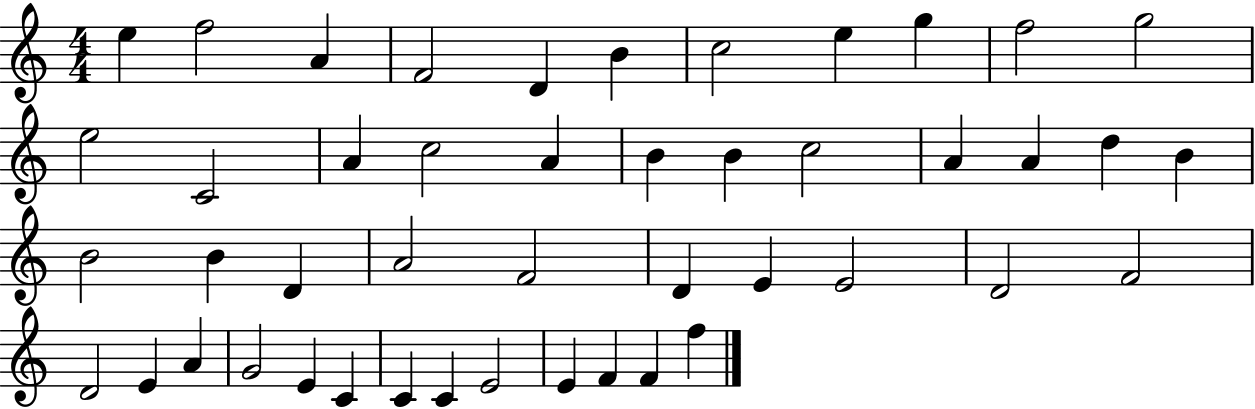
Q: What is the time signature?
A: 4/4